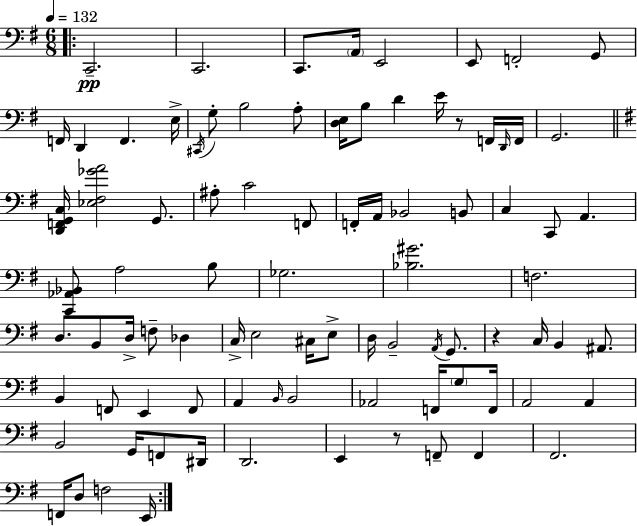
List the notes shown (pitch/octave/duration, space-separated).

C2/h. C2/h. C2/e. A2/s E2/h E2/e F2/h G2/e F2/s D2/q F2/q. E3/s {C#2/s} G3/e B3/h A3/e [D3,E3]/s B3/e D4/q E4/s R/e F2/s {D2/s} F2/s G2/h. [D2,F2,G2,C3]/s [Eb3,F#3,Gb4,A4]/h G2/e. A#3/e C4/h F2/e F2/s A2/s Bb2/h B2/e C3/q C2/e A2/q. [C2,Ab2,Bb2]/e A3/h B3/e Gb3/h. [Bb3,G#4]/h. F3/h. D3/e. B2/e D3/s F3/e Db3/q C3/s E3/h C#3/s E3/e D3/s B2/h {A2/s} G2/e. R/q C3/s B2/q A#2/e. B2/q F2/e E2/q F2/e A2/q {B2/s} B2/h Ab2/h F2/s G3/e F2/s A2/h A2/q B2/h G2/s F2/e D#2/s D2/h. E2/q R/e F2/e F2/q F#2/h. F2/s D3/e F3/h E2/s